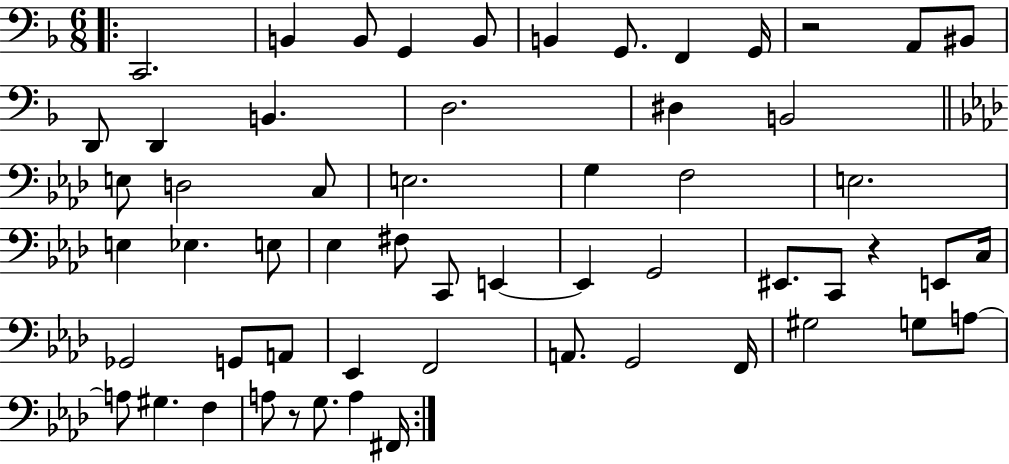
C2/h. B2/q B2/e G2/q B2/e B2/q G2/e. F2/q G2/s R/h A2/e B#2/e D2/e D2/q B2/q. D3/h. D#3/q B2/h E3/e D3/h C3/e E3/h. G3/q F3/h E3/h. E3/q Eb3/q. E3/e Eb3/q F#3/e C2/e E2/q E2/q G2/h E#2/e. C2/e R/q E2/e C3/s Gb2/h G2/e A2/e Eb2/q F2/h A2/e. G2/h F2/s G#3/h G3/e A3/e A3/e G#3/q. F3/q A3/e R/e G3/e. A3/q F#2/s